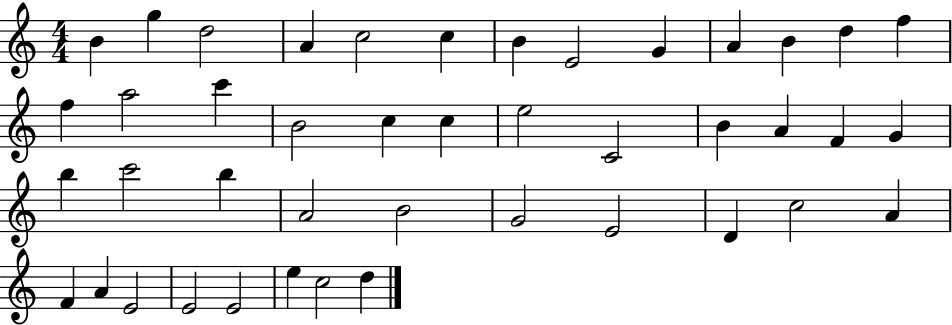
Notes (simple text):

B4/q G5/q D5/h A4/q C5/h C5/q B4/q E4/h G4/q A4/q B4/q D5/q F5/q F5/q A5/h C6/q B4/h C5/q C5/q E5/h C4/h B4/q A4/q F4/q G4/q B5/q C6/h B5/q A4/h B4/h G4/h E4/h D4/q C5/h A4/q F4/q A4/q E4/h E4/h E4/h E5/q C5/h D5/q